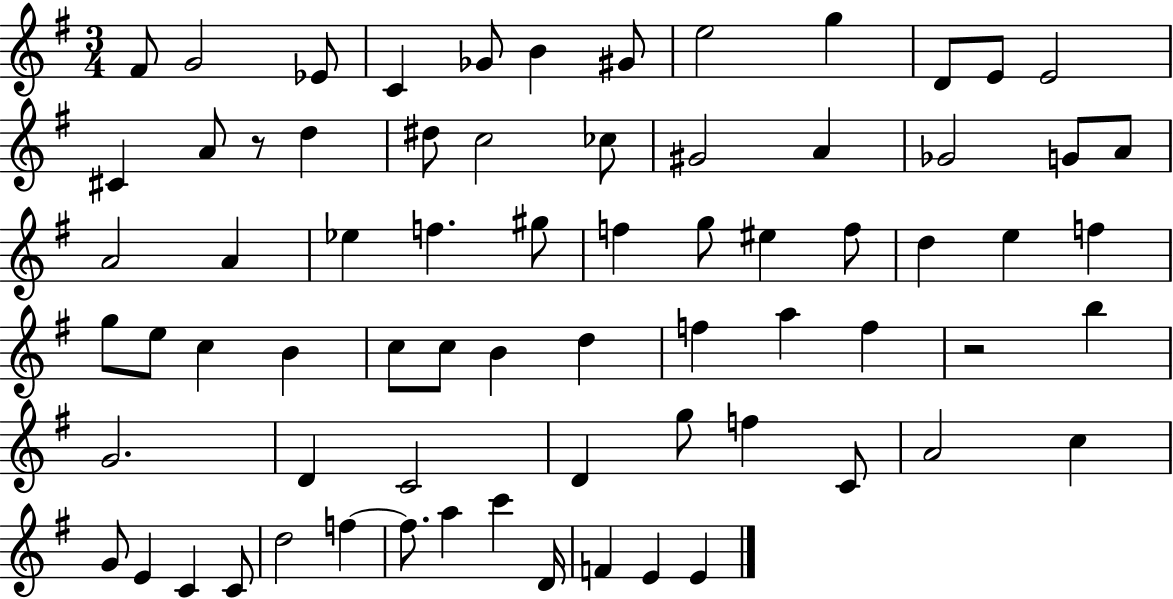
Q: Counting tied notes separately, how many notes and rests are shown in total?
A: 71